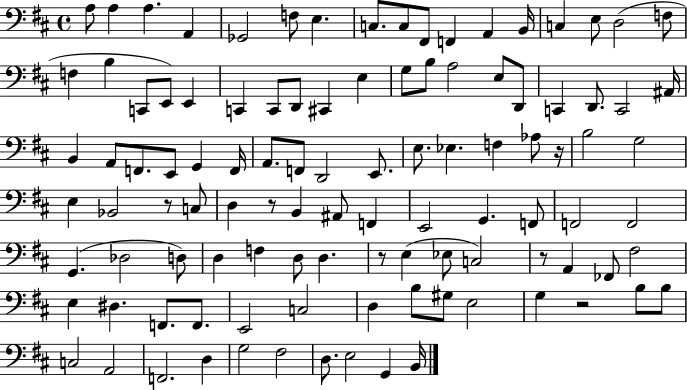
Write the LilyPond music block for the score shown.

{
  \clef bass
  \time 4/4
  \defaultTimeSignature
  \key d \major
  a8 a4 a4. a,4 | ges,2 f8 e4. | c8. c8 fis,8 f,4 a,4 b,16 | c4 e8 d2( f8 | \break f4 b4 c,8 e,8) e,4 | c,4 c,8 d,8 cis,4 e4 | g8 b8 a2 e8 d,8 | c,4 d,8. c,2 ais,16 | \break b,4 a,8 f,8. e,8 g,4 f,16 | a,8. f,8 d,2 e,8. | e8. ees4. f4 aes8 r16 | b2 g2 | \break e4 bes,2 r8 c8 | d4 r8 b,4 ais,8 f,4 | e,2 g,4. f,8 | f,2 f,2 | \break g,4.( des2 d8) | d4 f4 d8 d4. | r8 e4( ees8 c2) | r8 a,4 fes,8 fis2 | \break e4 dis4. f,8. f,8. | e,2 c2 | d4 b8 gis8 e2 | g4 r2 b8 b8 | \break c2 a,2 | f,2. d4 | g2 fis2 | d8. e2 g,4 b,16 | \break \bar "|."
}